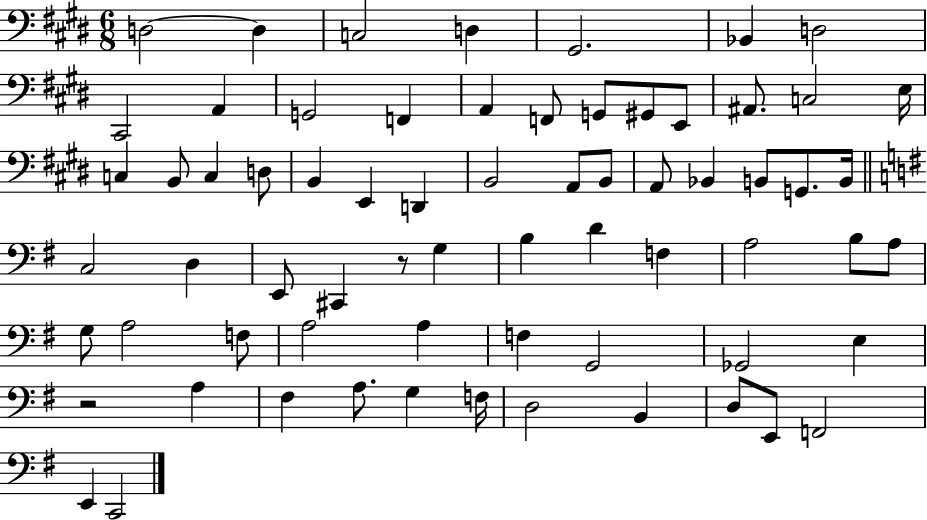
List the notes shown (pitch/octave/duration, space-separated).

D3/h D3/q C3/h D3/q G#2/h. Bb2/q D3/h C#2/h A2/q G2/h F2/q A2/q F2/e G2/e G#2/e E2/e A#2/e. C3/h E3/s C3/q B2/e C3/q D3/e B2/q E2/q D2/q B2/h A2/e B2/e A2/e Bb2/q B2/e G2/e. B2/s C3/h D3/q E2/e C#2/q R/e G3/q B3/q D4/q F3/q A3/h B3/e A3/e G3/e A3/h F3/e A3/h A3/q F3/q G2/h Gb2/h E3/q R/h A3/q F#3/q A3/e. G3/q F3/s D3/h B2/q D3/e E2/e F2/h E2/q C2/h